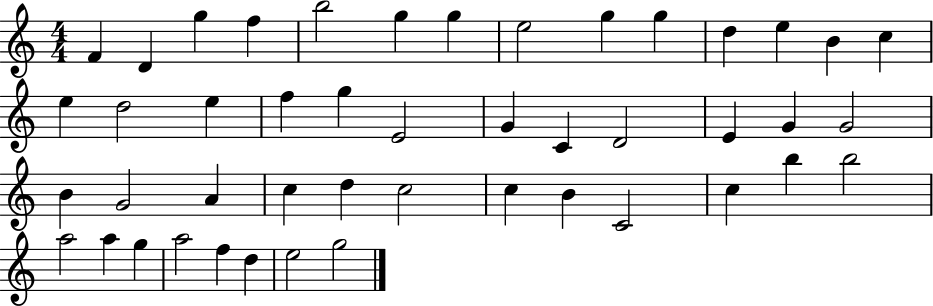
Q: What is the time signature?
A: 4/4